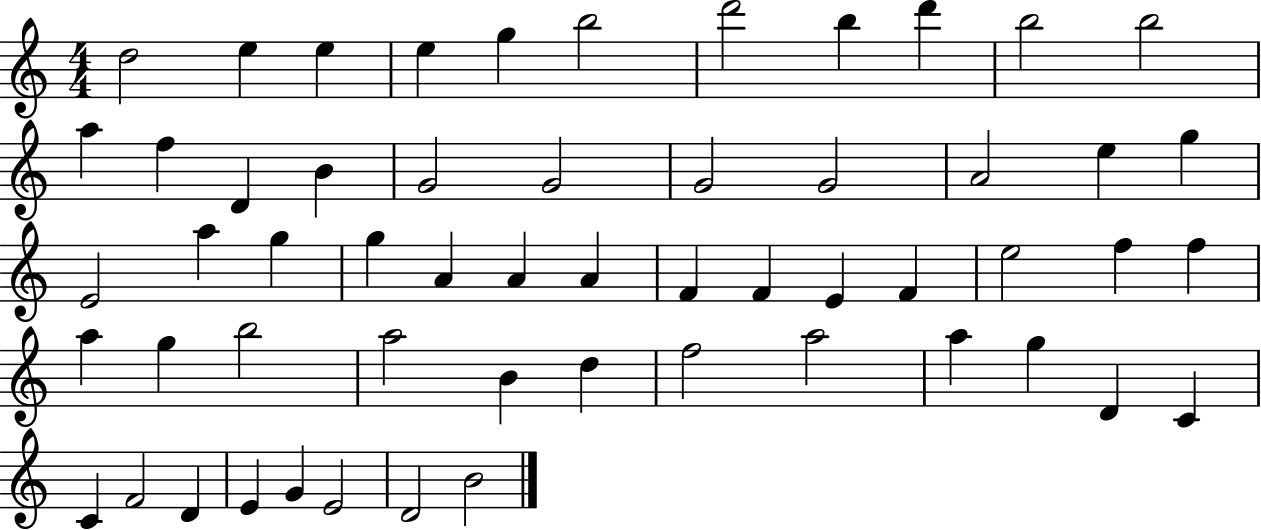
X:1
T:
M:4/4
L:1/8
K:C
d4 e2 e2 | e2 g2 b4 | d'4 b2 d'2 | b4 b4 |
a2 f2 D2 B2 | G4 G4 | G4 G4 | A4 e2 g2 |
E4 a2 g2 | g2 A2 A2 A2 | F2 F2 E2 F2 | e4 f2 f2 |
a2 g2 b4 | a4 B2 d2 | f4 a4 | a2 g2 D2 C2 |
C2 F4 D2 | E2 G2 E4 | D4 B4 |]